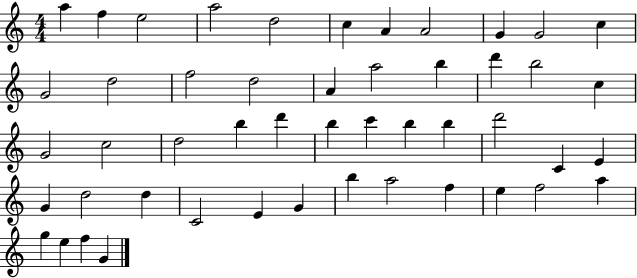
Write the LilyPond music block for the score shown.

{
  \clef treble
  \numericTimeSignature
  \time 4/4
  \key c \major
  a''4 f''4 e''2 | a''2 d''2 | c''4 a'4 a'2 | g'4 g'2 c''4 | \break g'2 d''2 | f''2 d''2 | a'4 a''2 b''4 | d'''4 b''2 c''4 | \break g'2 c''2 | d''2 b''4 d'''4 | b''4 c'''4 b''4 b''4 | d'''2 c'4 e'4 | \break g'4 d''2 d''4 | c'2 e'4 g'4 | b''4 a''2 f''4 | e''4 f''2 a''4 | \break g''4 e''4 f''4 g'4 | \bar "|."
}